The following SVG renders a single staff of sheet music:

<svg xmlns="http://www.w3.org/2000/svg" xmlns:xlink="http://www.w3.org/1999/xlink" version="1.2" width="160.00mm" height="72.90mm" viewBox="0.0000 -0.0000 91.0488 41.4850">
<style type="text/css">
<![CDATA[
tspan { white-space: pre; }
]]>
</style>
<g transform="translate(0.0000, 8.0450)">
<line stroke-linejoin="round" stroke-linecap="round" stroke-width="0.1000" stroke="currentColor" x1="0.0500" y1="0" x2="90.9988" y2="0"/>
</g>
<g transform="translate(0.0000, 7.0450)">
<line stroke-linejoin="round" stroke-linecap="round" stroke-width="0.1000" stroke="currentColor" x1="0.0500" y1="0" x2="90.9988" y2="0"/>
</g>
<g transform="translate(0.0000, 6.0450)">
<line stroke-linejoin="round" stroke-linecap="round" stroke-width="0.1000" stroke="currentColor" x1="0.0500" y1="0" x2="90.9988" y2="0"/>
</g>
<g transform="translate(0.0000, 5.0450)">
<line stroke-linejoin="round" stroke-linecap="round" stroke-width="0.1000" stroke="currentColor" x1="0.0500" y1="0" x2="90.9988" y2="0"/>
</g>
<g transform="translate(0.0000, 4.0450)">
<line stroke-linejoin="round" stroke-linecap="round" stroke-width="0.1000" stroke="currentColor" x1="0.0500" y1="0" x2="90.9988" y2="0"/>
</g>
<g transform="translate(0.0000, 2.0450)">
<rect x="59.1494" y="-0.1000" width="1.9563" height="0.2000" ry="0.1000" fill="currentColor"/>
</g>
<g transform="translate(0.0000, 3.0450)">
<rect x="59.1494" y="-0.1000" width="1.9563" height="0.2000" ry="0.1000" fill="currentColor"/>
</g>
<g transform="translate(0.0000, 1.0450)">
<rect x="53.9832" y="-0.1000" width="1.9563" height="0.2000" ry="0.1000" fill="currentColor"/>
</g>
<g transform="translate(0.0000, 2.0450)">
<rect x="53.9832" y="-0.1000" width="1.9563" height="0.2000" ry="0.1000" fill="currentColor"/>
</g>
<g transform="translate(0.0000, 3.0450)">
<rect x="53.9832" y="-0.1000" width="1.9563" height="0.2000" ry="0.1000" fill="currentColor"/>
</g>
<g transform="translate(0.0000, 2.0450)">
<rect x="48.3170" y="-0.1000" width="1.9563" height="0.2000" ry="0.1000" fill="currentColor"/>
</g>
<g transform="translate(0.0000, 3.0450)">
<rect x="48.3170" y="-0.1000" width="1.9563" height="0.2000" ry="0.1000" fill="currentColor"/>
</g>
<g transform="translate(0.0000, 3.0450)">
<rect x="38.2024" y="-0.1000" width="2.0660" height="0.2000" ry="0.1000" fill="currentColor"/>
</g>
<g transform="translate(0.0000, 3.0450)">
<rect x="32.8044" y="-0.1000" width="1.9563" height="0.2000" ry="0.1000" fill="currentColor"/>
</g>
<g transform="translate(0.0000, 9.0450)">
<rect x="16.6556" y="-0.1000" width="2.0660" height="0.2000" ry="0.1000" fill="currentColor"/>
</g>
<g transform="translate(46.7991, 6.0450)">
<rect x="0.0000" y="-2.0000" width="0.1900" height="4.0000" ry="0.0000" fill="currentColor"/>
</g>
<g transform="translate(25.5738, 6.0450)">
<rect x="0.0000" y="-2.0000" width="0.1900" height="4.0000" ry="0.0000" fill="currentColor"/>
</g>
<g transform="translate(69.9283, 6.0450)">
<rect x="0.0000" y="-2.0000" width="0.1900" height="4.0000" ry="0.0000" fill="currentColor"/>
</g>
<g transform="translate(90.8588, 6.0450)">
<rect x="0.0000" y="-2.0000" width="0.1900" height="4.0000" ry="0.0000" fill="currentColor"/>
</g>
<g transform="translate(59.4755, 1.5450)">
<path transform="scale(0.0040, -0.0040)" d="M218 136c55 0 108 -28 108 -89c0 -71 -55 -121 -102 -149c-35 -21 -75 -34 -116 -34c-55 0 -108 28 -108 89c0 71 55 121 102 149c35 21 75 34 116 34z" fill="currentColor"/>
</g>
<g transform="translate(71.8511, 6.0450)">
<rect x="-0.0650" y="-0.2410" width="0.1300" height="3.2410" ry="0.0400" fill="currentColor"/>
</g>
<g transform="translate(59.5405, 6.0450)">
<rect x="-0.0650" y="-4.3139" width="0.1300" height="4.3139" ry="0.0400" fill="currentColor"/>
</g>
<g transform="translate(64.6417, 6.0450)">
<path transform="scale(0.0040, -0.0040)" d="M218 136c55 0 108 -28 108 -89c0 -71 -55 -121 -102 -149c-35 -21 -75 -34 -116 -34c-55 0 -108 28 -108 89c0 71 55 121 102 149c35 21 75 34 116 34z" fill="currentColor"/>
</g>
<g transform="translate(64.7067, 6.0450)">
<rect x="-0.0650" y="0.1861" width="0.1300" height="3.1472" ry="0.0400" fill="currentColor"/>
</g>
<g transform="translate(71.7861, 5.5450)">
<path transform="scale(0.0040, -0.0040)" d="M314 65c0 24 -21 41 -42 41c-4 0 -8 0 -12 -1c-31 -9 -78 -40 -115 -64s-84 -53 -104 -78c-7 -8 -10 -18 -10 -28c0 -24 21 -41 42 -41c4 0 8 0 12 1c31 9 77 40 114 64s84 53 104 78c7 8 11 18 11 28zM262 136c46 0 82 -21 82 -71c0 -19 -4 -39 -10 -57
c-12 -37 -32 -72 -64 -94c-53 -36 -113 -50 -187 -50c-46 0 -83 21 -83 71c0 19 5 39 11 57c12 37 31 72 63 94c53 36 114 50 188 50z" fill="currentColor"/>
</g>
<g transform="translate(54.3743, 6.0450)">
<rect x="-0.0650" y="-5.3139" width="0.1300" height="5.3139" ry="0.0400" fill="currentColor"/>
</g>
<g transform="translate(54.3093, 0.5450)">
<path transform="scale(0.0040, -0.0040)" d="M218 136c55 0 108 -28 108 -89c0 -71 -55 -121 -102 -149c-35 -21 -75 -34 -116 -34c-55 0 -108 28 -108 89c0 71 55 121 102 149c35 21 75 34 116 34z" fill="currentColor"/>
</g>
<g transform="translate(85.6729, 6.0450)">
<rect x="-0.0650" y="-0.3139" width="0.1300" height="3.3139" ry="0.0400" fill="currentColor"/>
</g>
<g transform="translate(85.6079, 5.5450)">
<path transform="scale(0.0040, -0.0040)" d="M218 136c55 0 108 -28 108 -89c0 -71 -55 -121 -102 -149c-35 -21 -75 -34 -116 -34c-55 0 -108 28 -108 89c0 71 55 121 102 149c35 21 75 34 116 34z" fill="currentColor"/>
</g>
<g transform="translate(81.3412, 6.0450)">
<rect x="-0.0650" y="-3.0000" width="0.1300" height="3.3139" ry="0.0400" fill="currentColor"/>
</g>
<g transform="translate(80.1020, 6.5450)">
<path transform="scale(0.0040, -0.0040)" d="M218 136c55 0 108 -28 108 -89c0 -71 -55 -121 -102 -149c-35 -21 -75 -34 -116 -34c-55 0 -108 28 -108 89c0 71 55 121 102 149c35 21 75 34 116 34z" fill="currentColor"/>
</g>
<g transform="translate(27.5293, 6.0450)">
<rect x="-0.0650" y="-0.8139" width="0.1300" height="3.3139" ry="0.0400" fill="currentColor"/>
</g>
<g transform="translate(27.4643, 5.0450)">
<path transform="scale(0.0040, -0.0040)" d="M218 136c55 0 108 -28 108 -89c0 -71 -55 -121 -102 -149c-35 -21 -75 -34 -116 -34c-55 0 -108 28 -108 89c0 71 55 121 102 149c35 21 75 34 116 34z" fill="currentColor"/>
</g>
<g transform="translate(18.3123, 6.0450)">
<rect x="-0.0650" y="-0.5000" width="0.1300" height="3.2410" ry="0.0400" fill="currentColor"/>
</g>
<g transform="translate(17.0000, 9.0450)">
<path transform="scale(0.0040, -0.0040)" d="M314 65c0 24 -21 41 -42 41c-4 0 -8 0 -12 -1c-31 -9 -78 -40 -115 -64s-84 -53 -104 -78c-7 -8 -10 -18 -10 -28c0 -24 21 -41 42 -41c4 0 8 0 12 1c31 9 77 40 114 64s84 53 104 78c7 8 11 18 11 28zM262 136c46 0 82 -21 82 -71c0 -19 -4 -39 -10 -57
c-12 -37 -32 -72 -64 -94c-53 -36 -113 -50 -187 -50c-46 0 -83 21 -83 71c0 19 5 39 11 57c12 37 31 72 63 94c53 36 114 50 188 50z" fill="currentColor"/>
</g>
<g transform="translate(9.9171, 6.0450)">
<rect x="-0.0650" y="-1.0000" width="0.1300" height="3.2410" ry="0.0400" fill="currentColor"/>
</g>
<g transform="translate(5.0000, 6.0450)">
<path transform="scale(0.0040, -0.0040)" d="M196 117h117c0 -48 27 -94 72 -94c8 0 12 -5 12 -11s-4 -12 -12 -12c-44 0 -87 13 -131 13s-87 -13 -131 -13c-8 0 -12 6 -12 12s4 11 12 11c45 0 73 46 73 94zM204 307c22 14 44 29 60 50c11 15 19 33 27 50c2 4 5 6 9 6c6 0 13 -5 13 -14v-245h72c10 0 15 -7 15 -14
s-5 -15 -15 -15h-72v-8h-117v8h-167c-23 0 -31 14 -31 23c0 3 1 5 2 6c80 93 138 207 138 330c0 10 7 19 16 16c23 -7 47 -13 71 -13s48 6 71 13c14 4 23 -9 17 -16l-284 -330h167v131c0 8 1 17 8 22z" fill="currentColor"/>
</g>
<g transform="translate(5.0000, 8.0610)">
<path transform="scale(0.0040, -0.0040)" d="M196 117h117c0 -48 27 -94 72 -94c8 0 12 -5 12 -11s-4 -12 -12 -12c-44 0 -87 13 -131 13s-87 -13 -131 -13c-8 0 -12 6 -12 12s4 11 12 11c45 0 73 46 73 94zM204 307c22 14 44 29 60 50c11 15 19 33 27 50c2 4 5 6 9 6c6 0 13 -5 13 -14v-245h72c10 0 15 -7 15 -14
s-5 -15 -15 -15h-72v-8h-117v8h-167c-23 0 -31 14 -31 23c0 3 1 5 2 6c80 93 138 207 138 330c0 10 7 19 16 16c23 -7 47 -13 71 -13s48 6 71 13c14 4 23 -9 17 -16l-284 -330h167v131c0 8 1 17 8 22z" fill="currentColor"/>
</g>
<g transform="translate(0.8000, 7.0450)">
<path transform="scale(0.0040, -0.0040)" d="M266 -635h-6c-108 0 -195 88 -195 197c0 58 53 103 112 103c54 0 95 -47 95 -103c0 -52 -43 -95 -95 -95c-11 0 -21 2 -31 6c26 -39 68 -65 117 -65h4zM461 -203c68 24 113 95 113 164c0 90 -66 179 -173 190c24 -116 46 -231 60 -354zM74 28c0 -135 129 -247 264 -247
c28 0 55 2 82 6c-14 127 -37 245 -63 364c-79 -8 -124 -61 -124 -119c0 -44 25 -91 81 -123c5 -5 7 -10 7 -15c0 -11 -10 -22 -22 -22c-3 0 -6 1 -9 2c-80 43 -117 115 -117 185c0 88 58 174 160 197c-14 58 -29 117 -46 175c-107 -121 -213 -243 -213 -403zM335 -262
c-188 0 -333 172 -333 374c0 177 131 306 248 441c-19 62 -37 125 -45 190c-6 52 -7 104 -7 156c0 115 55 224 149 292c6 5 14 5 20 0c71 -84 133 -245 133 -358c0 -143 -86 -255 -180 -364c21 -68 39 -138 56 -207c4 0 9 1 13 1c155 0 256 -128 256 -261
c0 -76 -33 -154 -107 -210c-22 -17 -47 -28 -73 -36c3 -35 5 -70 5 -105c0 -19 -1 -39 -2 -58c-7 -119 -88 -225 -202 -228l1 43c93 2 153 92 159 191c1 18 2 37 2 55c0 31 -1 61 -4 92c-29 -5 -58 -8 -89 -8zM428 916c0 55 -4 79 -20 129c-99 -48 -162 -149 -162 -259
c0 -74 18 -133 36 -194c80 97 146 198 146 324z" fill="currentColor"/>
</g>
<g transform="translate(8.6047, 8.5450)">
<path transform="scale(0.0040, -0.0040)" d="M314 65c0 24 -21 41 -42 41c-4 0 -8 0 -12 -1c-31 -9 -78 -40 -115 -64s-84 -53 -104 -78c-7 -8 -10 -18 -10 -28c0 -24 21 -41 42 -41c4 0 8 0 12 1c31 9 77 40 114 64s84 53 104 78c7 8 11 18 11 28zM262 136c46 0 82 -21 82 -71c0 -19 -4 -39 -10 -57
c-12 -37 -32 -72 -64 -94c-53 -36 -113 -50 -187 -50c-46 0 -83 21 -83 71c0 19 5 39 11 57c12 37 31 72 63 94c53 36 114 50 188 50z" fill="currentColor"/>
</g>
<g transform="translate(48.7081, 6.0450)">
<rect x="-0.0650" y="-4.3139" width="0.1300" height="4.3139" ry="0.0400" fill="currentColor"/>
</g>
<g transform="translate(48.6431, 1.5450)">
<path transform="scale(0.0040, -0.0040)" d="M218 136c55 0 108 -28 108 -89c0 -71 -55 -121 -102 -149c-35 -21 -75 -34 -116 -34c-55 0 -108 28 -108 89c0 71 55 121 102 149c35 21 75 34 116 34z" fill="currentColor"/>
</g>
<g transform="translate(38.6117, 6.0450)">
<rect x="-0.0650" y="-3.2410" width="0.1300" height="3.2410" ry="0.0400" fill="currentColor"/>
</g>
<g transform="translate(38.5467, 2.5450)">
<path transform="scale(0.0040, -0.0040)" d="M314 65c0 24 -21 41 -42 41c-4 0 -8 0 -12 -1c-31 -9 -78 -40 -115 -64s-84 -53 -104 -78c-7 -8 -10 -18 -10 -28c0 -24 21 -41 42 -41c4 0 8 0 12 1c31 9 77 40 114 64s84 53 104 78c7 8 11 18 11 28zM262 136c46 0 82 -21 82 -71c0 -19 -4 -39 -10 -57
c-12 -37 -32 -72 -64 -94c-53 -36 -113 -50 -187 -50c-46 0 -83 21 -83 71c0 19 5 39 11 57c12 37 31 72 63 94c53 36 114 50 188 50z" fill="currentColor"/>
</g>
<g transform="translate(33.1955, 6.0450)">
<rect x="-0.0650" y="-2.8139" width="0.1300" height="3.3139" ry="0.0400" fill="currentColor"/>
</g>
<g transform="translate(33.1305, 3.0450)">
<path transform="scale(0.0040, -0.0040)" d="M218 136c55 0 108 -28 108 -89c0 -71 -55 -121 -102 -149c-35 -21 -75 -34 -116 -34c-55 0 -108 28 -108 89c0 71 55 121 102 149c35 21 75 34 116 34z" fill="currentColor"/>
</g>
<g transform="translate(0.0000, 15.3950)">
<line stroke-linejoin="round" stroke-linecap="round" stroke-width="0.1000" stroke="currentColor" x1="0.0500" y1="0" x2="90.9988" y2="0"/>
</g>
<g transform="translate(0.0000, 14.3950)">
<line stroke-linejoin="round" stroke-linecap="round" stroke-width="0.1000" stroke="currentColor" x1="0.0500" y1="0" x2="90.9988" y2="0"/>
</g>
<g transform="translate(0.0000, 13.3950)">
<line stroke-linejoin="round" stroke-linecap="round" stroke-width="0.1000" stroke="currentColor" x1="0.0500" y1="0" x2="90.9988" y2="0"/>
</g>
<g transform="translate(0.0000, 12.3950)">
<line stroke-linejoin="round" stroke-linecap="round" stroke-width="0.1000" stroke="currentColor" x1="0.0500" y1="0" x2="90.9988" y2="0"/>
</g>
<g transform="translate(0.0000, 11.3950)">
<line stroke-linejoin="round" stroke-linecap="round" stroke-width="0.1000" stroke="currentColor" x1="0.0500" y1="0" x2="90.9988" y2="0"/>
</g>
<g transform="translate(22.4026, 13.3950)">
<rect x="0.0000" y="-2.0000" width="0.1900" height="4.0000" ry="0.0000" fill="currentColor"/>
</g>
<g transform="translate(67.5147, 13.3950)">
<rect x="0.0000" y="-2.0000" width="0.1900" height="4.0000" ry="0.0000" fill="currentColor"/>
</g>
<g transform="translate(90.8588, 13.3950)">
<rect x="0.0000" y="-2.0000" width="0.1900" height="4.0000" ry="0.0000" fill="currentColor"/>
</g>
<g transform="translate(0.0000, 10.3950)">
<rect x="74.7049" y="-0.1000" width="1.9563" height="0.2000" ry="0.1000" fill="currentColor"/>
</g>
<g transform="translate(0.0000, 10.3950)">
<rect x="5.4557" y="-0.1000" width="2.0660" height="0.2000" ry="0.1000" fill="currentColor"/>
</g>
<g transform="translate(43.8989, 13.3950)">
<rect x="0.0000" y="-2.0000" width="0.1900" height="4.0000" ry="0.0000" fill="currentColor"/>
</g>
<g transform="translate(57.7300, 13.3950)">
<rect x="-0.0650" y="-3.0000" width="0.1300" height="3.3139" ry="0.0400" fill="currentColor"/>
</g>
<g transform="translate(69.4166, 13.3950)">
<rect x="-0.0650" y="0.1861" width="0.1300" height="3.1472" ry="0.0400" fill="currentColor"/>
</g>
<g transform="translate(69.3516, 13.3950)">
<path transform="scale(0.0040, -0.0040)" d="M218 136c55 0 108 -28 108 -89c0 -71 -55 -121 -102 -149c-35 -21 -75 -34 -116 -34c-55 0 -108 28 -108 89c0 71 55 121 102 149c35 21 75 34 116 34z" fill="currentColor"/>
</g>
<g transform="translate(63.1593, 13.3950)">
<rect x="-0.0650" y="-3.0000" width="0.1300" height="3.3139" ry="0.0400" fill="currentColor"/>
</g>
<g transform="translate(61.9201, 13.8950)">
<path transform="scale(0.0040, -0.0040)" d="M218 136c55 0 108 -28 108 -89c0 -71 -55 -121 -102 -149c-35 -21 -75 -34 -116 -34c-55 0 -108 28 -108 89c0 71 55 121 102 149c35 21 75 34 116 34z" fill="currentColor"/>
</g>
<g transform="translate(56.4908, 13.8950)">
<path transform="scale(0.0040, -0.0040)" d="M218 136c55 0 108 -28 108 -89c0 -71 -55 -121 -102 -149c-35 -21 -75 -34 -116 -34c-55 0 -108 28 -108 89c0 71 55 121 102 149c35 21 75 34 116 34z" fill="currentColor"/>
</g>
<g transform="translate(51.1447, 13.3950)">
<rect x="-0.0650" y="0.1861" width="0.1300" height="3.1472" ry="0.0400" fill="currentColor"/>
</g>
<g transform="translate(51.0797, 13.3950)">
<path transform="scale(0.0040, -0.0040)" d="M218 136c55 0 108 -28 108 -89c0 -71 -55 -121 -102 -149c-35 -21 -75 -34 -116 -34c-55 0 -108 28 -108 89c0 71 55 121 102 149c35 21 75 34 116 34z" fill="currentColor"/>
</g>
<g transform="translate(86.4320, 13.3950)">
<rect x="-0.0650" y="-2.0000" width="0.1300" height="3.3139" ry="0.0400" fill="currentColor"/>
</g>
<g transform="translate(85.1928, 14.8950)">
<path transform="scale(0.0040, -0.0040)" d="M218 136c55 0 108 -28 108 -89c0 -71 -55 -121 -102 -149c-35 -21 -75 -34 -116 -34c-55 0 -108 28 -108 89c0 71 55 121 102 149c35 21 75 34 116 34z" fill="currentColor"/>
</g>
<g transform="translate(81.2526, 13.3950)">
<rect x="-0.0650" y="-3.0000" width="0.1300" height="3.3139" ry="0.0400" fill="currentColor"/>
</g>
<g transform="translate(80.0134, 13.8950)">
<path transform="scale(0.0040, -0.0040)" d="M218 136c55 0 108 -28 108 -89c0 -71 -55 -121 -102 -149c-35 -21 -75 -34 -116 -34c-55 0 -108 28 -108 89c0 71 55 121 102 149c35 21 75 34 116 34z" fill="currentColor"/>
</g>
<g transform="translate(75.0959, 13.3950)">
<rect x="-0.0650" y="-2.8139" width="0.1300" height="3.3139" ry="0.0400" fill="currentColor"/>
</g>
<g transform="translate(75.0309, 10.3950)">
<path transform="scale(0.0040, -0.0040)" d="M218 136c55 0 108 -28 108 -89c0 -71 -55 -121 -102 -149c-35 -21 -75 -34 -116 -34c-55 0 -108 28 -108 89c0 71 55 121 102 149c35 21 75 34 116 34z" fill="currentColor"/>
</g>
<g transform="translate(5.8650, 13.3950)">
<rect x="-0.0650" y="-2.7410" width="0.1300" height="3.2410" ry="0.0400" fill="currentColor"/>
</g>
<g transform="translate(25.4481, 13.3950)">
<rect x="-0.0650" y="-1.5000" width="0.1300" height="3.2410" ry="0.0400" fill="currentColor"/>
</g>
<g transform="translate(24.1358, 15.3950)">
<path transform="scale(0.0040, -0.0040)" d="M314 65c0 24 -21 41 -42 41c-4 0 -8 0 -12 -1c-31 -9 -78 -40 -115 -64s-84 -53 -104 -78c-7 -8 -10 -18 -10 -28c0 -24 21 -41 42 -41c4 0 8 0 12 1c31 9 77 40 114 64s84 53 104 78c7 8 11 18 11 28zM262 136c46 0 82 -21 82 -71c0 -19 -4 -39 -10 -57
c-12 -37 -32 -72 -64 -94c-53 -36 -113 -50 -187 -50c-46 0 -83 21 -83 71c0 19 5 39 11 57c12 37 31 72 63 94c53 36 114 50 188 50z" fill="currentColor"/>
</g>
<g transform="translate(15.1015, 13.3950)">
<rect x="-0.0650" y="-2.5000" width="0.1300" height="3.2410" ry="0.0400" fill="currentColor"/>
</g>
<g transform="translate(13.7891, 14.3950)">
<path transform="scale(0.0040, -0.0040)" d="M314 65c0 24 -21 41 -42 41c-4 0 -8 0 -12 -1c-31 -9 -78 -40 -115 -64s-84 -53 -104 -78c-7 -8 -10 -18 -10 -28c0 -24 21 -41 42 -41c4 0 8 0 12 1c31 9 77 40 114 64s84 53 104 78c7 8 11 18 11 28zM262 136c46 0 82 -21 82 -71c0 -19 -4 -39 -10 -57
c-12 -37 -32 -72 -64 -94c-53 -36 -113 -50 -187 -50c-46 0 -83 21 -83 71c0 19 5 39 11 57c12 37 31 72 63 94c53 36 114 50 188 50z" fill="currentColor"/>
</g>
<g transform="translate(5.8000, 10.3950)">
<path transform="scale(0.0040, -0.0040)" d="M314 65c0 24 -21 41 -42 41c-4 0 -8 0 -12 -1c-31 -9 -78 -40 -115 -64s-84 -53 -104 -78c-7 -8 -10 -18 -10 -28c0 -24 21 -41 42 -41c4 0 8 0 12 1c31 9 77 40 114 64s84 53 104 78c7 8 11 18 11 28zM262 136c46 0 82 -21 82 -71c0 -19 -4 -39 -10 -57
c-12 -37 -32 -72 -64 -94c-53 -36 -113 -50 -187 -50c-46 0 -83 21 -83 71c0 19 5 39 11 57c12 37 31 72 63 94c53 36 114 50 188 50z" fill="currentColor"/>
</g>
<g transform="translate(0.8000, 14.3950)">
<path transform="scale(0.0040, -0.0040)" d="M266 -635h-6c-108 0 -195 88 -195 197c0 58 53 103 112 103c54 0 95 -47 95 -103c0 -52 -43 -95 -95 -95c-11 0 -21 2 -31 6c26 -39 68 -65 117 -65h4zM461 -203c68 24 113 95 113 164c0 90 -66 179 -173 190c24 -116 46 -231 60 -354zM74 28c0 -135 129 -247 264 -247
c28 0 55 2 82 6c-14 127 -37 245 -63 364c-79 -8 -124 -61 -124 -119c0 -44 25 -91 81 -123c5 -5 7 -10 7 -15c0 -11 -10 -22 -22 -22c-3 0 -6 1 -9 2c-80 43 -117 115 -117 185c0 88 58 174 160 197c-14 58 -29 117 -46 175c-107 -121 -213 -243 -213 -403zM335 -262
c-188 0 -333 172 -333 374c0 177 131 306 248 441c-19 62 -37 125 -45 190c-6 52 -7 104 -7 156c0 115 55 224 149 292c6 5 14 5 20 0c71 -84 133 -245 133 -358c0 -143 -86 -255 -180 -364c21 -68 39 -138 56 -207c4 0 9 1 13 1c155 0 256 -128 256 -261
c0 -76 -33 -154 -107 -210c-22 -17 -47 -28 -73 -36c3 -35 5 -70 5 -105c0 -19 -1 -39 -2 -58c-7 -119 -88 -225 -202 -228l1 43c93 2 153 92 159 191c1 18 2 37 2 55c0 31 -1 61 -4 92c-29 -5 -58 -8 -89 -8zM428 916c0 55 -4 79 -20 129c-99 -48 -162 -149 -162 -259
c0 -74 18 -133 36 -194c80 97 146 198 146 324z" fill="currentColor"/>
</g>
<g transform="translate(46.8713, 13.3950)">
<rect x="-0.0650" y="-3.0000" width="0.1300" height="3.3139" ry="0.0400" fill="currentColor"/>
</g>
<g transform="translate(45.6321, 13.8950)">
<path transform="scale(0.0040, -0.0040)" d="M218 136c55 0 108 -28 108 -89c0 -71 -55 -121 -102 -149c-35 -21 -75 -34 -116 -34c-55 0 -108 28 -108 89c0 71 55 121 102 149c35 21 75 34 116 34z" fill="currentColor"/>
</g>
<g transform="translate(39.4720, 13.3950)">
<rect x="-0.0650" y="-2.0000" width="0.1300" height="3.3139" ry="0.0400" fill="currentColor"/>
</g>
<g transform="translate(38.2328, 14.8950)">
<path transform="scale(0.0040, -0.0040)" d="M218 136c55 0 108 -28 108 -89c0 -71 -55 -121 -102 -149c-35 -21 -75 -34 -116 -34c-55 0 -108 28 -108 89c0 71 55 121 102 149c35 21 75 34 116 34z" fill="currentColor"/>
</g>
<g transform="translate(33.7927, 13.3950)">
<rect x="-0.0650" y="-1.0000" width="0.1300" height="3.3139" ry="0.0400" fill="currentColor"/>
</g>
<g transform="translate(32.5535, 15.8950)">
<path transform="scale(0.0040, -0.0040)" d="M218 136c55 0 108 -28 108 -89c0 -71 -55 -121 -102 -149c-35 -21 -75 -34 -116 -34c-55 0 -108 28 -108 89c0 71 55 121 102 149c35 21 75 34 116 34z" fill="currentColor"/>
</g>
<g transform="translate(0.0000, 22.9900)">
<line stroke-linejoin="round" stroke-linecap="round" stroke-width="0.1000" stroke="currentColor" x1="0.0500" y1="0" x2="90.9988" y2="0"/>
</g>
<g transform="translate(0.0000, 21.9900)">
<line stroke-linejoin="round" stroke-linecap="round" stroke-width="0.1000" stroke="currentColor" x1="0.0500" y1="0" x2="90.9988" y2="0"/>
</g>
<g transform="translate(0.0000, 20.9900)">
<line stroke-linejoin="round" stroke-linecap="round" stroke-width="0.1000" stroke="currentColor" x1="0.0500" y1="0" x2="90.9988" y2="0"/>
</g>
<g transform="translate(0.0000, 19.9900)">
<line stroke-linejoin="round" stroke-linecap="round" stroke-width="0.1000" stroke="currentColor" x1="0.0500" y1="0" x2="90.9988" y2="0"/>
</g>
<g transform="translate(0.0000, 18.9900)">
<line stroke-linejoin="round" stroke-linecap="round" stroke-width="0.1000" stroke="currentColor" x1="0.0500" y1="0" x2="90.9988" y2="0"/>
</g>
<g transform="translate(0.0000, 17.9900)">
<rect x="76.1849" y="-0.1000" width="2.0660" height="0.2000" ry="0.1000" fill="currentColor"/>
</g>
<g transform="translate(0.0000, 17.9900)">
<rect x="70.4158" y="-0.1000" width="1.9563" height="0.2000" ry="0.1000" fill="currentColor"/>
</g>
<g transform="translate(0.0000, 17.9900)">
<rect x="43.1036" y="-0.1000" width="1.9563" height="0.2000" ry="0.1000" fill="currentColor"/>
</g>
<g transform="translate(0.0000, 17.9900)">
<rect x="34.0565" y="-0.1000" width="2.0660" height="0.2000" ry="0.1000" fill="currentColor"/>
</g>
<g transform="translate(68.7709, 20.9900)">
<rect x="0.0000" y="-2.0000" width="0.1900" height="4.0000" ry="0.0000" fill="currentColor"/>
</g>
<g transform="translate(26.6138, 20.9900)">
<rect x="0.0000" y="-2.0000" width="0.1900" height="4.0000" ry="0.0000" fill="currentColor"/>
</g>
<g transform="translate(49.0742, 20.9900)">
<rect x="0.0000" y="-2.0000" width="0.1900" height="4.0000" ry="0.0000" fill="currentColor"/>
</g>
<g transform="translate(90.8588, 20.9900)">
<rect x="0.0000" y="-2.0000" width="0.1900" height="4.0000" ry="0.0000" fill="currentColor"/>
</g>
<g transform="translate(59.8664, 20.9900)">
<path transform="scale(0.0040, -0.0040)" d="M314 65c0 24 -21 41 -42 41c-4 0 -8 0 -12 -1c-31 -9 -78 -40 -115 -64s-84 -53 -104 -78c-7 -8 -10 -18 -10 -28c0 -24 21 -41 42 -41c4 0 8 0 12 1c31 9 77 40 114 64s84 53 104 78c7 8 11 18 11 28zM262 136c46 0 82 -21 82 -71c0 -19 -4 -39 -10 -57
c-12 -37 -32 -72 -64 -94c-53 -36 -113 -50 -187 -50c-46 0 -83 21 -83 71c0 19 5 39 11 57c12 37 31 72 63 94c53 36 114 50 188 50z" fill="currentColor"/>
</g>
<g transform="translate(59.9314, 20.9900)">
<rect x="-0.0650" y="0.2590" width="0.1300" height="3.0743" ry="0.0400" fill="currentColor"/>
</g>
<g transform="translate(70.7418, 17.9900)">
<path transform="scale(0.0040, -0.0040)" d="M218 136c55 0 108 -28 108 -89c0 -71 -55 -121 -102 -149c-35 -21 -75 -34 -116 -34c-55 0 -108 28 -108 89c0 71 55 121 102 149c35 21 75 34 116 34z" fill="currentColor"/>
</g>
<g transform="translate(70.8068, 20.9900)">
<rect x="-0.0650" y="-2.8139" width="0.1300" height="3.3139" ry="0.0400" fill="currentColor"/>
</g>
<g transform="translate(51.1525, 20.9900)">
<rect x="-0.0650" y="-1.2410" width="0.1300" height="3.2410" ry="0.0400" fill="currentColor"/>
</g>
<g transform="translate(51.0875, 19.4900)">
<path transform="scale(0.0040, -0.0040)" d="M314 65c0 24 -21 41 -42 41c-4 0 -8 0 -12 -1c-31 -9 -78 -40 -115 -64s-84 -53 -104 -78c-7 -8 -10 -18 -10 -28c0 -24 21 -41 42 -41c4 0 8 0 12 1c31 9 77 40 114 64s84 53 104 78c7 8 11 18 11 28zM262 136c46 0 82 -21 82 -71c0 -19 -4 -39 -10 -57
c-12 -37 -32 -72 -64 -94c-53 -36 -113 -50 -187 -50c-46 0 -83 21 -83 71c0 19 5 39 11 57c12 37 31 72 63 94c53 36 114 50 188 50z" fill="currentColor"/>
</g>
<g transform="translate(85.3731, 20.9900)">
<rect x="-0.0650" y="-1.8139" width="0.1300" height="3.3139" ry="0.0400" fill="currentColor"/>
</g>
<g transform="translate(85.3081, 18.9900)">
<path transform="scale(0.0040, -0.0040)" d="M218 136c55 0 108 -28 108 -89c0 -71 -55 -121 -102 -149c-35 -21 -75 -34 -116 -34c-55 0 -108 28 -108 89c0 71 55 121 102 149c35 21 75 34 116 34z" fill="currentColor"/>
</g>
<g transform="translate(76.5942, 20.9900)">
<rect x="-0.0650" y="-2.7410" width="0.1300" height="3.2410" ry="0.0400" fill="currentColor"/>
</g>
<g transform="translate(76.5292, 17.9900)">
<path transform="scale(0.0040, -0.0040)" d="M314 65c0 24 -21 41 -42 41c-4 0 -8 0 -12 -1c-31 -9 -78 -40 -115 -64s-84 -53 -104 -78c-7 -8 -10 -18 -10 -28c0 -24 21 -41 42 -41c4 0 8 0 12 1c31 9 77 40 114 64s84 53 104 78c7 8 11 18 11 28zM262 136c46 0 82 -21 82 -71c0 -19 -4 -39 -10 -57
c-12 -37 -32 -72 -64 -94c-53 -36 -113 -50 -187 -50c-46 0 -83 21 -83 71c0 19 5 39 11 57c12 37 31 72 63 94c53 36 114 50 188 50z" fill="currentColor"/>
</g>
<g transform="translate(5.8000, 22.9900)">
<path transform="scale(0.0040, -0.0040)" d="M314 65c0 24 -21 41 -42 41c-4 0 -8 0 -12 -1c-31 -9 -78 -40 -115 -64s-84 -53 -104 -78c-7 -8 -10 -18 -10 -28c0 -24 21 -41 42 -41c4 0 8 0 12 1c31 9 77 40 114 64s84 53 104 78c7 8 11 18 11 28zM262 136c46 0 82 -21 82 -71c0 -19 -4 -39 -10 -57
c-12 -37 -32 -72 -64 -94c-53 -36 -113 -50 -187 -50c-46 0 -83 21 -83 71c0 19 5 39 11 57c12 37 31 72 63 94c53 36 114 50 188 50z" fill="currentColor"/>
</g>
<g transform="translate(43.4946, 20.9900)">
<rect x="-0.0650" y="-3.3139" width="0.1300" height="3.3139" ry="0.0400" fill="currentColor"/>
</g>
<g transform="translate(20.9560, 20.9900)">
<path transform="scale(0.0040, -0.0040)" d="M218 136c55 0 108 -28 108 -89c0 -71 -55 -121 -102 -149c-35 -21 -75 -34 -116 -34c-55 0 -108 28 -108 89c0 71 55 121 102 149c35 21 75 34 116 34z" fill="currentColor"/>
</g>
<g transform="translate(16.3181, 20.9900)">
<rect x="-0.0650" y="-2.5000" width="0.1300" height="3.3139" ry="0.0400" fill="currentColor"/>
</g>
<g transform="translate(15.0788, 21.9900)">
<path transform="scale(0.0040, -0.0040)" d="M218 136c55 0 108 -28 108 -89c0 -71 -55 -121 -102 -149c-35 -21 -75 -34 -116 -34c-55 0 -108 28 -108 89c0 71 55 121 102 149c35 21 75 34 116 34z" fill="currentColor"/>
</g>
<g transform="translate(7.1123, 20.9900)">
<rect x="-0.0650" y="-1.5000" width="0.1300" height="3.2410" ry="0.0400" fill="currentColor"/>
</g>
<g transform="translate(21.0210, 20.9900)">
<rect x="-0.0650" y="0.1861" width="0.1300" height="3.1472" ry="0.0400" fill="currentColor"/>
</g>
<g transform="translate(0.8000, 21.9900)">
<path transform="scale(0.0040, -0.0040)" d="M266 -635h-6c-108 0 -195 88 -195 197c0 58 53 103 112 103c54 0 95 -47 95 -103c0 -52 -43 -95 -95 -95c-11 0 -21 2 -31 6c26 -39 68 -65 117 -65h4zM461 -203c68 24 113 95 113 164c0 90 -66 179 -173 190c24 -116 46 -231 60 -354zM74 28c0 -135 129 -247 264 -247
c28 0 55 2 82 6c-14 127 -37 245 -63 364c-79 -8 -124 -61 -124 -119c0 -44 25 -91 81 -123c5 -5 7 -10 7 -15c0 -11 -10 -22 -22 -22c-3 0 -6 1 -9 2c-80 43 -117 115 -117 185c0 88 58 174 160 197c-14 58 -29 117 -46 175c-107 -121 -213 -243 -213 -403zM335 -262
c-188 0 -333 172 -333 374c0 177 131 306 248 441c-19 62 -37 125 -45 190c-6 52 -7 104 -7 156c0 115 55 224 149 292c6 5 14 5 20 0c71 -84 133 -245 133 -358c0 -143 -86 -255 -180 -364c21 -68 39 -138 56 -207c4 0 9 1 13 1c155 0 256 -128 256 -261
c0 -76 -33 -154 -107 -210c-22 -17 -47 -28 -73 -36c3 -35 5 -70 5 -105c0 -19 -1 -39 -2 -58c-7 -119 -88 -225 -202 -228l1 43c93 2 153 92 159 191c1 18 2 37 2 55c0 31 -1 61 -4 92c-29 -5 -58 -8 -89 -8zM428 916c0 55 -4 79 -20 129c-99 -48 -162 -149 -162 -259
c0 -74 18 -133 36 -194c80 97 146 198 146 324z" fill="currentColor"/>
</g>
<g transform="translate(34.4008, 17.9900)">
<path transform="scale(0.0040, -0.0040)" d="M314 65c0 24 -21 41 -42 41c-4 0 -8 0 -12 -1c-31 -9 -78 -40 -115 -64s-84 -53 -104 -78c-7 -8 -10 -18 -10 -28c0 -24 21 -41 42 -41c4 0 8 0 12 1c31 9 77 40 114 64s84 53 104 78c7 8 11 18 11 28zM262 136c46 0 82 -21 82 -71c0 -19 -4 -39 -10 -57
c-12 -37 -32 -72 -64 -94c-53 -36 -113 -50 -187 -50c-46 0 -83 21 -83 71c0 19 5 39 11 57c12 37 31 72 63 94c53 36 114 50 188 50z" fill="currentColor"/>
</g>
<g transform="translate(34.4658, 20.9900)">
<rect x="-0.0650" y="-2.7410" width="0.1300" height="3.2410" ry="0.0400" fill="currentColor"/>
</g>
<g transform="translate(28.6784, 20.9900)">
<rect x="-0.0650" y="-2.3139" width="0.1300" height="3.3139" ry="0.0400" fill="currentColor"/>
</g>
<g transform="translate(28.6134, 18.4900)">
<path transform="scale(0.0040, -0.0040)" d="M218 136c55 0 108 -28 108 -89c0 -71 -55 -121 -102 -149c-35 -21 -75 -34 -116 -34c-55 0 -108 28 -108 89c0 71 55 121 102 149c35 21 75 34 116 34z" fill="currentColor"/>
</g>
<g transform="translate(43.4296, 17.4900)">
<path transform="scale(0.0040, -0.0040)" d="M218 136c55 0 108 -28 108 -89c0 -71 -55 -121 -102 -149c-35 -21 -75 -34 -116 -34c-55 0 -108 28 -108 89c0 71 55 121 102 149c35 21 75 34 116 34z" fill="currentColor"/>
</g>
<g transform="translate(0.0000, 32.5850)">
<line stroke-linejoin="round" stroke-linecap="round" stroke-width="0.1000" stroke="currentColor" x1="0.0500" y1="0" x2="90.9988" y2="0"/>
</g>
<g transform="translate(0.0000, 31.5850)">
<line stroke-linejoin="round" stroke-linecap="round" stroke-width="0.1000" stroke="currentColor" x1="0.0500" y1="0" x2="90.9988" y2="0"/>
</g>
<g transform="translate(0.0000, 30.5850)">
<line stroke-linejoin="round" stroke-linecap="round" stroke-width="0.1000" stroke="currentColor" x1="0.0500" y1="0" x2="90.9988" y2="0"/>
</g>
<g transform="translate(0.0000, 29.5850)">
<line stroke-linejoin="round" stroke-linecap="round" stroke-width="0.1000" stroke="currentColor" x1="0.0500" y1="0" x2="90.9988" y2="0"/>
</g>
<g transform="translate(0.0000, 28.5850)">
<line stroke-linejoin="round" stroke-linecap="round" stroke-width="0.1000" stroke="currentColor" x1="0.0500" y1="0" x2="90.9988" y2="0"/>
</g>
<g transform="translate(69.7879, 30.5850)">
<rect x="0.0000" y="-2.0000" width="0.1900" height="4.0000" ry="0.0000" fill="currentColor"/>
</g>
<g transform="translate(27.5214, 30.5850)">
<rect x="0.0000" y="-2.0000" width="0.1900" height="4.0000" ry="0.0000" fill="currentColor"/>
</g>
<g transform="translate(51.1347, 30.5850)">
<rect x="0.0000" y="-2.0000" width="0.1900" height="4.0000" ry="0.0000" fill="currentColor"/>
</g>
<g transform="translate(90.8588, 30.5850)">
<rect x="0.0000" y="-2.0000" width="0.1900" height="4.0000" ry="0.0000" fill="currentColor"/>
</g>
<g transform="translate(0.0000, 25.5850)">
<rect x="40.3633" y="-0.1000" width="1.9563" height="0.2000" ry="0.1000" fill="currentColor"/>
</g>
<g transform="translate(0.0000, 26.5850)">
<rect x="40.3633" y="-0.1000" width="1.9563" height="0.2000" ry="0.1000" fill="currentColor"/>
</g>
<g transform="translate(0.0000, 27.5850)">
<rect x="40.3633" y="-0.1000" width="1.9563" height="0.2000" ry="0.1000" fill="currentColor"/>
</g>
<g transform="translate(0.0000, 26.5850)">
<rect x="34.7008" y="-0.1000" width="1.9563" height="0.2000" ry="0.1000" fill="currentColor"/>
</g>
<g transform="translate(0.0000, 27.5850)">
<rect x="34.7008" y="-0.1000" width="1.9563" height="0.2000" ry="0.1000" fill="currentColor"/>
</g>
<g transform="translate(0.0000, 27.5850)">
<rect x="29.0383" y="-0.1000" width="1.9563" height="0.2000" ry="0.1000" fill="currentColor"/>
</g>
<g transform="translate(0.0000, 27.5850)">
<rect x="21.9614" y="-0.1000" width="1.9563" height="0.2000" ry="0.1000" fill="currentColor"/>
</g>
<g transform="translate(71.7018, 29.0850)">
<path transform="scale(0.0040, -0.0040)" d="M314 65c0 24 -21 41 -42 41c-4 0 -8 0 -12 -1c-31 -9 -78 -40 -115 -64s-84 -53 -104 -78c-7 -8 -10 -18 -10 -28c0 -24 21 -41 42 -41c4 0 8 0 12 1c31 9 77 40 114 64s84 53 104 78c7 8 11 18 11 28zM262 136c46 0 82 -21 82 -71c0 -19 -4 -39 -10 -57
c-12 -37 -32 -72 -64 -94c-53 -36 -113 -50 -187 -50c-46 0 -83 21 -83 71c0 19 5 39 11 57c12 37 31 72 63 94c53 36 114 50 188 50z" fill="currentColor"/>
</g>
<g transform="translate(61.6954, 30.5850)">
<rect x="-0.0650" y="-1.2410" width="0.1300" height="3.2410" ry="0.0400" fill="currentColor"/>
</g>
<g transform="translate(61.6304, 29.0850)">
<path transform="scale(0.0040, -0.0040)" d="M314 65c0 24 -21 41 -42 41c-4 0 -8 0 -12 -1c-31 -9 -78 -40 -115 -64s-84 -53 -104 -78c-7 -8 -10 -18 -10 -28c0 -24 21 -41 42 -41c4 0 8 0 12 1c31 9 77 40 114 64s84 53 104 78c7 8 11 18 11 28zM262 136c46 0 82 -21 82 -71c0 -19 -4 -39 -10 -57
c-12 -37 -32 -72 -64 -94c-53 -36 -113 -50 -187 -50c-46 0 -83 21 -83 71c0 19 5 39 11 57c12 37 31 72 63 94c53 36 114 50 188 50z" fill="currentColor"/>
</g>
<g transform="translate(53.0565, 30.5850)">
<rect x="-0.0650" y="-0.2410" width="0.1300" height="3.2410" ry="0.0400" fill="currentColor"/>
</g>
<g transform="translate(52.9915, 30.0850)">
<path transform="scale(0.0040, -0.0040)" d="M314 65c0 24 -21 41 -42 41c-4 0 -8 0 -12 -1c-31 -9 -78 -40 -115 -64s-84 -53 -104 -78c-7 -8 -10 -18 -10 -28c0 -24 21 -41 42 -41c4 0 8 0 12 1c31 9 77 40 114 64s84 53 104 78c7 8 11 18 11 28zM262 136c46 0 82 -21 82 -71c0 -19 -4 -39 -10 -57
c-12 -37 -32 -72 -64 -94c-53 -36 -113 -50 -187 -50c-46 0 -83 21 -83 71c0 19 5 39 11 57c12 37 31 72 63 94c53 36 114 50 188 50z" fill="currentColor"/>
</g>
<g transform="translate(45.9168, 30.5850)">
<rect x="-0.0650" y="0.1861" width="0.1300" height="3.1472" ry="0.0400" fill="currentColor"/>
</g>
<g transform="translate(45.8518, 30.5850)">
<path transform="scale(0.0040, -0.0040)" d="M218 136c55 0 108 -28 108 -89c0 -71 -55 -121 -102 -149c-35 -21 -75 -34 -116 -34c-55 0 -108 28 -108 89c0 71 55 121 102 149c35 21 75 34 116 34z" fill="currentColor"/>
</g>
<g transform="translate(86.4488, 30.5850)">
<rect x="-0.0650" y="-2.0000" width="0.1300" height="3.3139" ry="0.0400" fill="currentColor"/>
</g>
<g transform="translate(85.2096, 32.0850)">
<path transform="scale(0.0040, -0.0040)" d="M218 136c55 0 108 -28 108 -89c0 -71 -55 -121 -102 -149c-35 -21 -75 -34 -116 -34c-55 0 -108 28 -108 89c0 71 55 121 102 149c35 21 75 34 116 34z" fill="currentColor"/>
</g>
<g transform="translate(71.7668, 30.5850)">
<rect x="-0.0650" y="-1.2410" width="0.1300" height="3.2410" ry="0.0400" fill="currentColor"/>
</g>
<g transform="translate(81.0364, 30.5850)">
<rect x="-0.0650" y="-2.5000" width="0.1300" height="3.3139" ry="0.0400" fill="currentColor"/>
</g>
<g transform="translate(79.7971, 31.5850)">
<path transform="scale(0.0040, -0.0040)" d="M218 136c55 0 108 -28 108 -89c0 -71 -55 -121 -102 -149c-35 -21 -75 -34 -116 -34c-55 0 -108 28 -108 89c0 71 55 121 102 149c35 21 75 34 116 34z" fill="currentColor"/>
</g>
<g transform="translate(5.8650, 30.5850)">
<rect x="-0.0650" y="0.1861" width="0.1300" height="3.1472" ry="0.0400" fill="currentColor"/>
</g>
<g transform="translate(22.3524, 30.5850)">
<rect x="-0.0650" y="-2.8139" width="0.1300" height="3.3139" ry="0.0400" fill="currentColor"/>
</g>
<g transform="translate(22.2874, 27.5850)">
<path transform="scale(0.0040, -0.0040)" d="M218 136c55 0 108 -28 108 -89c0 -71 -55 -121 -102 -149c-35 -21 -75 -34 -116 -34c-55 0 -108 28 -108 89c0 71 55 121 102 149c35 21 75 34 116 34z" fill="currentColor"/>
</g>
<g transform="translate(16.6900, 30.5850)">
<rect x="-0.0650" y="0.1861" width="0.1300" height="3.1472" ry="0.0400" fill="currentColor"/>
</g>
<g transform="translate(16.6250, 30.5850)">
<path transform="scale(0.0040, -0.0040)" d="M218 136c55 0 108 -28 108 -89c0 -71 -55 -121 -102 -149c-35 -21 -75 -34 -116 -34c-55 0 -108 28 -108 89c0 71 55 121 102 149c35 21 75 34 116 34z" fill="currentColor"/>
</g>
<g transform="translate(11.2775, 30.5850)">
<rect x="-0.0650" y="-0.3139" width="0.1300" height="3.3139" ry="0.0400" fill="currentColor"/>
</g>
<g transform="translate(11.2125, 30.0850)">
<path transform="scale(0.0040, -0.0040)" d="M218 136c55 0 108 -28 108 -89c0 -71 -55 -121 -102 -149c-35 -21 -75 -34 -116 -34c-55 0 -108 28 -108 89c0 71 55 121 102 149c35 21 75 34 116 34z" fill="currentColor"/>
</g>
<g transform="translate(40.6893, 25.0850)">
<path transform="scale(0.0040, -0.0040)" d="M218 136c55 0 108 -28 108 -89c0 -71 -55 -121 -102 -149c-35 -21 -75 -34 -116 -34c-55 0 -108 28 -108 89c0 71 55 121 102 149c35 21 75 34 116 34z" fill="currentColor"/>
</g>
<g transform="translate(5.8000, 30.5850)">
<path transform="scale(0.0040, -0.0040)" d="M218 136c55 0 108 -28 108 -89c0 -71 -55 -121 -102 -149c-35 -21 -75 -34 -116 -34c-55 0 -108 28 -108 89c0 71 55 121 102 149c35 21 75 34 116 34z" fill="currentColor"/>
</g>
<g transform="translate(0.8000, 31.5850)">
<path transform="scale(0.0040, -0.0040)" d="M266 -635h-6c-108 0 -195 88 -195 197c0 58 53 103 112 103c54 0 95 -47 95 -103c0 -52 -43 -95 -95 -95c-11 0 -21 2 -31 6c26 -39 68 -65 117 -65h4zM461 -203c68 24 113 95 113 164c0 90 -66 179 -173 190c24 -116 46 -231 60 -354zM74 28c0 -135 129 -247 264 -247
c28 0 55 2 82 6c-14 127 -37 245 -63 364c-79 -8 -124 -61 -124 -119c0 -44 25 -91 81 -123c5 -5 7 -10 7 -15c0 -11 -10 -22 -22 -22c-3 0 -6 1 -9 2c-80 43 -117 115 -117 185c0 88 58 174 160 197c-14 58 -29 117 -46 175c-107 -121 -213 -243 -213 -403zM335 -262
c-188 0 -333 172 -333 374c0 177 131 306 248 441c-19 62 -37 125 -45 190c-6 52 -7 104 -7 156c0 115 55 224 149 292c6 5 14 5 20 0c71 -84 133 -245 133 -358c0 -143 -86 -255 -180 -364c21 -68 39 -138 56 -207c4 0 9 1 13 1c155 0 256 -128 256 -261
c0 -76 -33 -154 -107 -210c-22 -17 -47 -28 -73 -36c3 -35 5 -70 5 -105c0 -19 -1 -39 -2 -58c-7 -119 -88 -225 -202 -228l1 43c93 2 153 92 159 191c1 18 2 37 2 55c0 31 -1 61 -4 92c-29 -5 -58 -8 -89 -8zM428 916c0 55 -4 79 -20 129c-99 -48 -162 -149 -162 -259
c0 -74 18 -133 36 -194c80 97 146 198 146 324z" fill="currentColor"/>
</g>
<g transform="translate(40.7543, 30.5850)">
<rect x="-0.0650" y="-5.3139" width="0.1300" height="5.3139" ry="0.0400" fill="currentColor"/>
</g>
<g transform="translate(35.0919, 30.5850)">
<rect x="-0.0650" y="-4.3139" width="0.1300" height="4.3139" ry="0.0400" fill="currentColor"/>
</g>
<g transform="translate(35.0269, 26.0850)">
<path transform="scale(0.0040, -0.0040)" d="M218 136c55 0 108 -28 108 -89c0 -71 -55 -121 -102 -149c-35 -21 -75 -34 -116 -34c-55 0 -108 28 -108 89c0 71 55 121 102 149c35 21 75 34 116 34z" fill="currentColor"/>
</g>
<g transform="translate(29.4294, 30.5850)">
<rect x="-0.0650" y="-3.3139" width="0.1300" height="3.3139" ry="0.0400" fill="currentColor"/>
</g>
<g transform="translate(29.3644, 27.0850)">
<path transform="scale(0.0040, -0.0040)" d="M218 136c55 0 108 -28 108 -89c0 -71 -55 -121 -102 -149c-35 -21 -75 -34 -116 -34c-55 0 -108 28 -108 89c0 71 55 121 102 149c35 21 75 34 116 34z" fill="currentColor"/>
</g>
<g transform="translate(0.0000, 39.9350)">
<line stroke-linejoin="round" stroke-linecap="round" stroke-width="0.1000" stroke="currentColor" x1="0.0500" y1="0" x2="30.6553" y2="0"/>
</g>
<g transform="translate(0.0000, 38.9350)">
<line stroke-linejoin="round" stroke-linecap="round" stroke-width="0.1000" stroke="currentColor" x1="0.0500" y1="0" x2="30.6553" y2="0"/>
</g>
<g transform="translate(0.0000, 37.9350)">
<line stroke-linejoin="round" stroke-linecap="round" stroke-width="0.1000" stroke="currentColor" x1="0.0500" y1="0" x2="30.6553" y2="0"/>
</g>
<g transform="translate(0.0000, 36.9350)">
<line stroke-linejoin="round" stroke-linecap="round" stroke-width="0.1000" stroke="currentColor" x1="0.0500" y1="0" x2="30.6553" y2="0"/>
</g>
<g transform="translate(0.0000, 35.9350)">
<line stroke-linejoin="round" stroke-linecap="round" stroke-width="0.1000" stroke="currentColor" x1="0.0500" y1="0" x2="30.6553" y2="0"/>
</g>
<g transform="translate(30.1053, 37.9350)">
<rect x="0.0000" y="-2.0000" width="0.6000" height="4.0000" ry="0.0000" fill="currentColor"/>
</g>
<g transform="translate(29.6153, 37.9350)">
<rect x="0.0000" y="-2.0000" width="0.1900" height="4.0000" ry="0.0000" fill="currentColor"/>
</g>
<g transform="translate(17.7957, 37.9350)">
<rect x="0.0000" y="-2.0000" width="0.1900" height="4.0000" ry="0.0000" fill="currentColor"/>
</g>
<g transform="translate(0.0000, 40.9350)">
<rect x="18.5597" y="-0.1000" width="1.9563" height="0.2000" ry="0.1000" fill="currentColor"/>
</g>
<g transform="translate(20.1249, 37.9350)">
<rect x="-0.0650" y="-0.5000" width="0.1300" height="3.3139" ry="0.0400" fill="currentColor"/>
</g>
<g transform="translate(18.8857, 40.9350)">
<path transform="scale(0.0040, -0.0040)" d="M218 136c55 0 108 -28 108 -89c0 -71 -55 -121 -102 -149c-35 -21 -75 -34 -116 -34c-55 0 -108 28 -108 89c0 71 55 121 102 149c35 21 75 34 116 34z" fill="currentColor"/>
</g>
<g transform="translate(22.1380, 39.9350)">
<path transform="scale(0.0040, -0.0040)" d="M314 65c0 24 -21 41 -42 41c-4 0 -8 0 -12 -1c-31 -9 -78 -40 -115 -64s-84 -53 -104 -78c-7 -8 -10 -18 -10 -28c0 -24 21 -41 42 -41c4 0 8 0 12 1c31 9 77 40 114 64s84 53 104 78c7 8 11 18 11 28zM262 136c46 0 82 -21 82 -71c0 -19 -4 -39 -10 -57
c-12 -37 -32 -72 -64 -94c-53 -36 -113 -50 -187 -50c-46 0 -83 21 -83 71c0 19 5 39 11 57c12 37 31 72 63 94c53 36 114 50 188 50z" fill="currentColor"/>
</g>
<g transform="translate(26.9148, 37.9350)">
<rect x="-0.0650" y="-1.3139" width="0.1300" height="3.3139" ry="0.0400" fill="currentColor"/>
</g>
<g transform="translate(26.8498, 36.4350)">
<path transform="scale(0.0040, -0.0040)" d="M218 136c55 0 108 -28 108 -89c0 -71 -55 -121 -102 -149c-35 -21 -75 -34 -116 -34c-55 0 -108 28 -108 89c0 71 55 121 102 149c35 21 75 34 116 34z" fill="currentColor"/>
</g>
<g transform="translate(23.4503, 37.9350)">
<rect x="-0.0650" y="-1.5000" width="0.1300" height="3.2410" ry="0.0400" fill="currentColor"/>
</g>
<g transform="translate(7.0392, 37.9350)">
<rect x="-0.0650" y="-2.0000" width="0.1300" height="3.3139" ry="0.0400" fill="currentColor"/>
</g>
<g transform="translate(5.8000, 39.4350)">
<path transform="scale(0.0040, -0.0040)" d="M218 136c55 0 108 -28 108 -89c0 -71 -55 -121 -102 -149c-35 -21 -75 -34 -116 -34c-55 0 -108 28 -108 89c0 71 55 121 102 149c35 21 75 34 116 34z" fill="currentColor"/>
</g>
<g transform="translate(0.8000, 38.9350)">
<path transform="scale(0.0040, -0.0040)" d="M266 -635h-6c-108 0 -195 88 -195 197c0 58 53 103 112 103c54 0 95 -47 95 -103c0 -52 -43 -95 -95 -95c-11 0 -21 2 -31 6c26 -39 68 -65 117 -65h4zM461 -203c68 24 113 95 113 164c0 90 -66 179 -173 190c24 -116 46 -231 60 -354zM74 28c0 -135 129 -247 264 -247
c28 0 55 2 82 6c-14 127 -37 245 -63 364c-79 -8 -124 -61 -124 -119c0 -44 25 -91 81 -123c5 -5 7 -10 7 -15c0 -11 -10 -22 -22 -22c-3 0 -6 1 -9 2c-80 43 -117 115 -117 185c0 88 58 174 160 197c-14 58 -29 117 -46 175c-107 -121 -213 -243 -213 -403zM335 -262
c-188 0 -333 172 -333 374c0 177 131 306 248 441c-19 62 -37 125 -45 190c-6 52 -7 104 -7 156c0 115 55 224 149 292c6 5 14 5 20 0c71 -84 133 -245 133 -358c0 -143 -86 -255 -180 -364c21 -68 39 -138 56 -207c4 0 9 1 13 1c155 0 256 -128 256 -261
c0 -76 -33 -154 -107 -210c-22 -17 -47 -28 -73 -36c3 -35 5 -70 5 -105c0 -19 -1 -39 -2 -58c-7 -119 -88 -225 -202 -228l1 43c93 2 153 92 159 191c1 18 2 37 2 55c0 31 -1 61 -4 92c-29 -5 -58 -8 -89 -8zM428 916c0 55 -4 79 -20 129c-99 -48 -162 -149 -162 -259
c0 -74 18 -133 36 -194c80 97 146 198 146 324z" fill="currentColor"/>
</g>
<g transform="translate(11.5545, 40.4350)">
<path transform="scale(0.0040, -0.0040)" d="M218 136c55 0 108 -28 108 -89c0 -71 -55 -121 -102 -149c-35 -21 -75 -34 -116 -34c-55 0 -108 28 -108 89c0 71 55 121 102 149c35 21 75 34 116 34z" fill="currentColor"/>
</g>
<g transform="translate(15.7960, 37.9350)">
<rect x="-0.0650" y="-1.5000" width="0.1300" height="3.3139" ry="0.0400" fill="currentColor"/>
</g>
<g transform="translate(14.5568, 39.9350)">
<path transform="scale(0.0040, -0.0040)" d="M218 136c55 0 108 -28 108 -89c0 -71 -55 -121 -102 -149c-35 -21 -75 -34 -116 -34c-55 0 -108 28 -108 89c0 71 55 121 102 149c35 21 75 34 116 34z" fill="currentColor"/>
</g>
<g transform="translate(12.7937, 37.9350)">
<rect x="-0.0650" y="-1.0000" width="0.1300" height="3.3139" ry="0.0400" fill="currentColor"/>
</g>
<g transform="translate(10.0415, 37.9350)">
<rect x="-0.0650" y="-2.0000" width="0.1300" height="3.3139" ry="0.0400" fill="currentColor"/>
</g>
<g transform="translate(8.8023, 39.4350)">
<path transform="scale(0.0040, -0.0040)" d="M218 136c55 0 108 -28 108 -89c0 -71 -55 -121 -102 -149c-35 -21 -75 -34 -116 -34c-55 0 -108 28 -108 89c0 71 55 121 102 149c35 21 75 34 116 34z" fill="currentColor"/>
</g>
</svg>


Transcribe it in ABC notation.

X:1
T:
M:4/4
L:1/8
K:C
D4 C4 | d2 a2 b4 | d'2 f'2 d'2 B2 | c4 A2 c2 |
a4 G4 | E4 D2 F2 | A2 B2 A2 A2 | B2 a2 A2 F2 |
E4 G2 B2 | g2 a4 b2 | e4 B4 | a2 a4 f2 |
B2 c2 B2 a2 | b2 d'2 f'2 B2 | c4 e4 | e4 G2 F2 |
F2 F2 D2 E2 | C2 E4 e2 |]